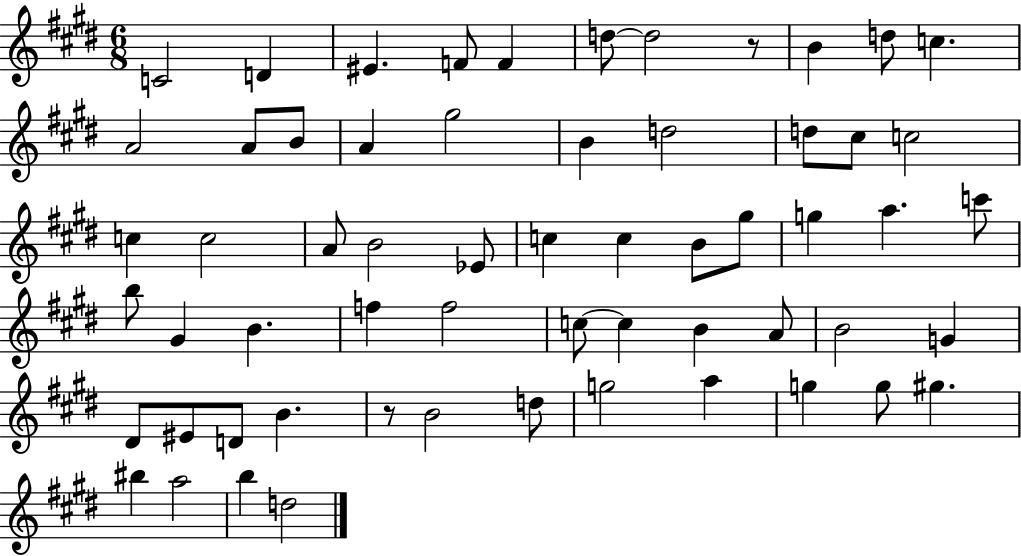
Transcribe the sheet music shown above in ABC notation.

X:1
T:
M:6/8
L:1/8
K:E
=C4 =D2 | ^E3 =F =F2 | =d- =d4 z | B2 =d =c3 |
A4 A B | A2 g4 | B2 =d4 | =d c =c4 |
=c2 =c4 | A B4 _E | =c2 =c2 B g | =g2 a3 =c' |
b G2 B3 | =f2 =f4 | =c- =c2 B2 A | B4 =G2 |
D ^E =D B3 | z B4 =d | =g4 a2 | =g2 =g ^g3 |
^b2 a4 | b2 =d4 |]